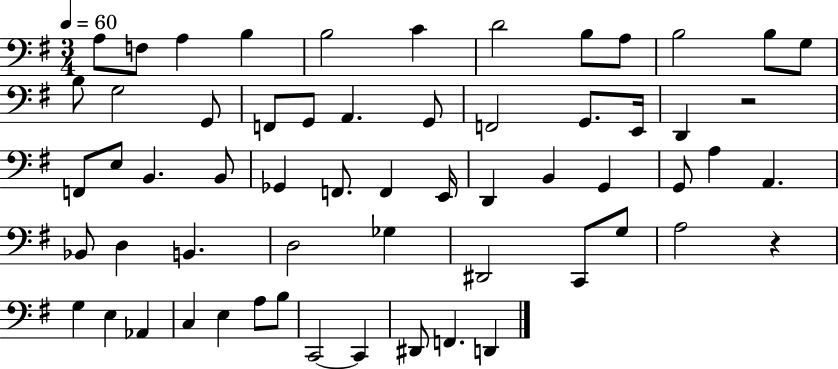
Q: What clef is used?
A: bass